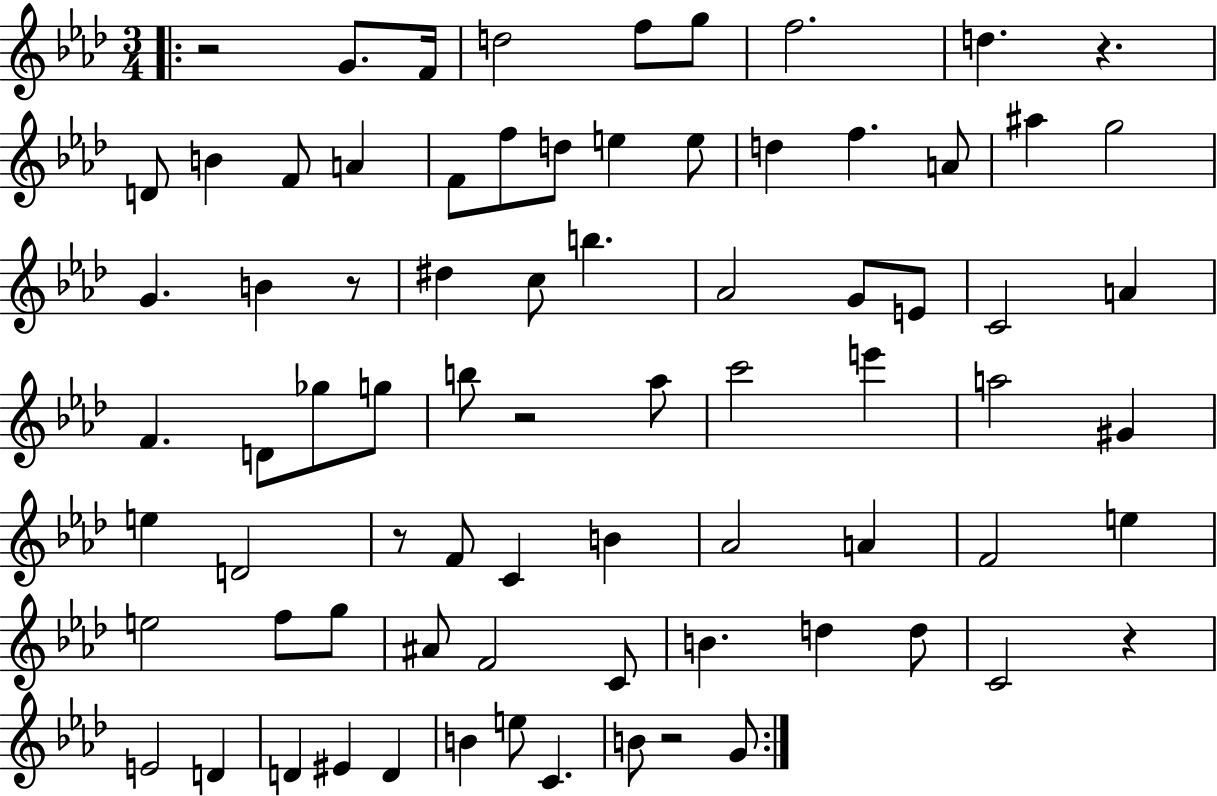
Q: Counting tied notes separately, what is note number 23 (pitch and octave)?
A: B4